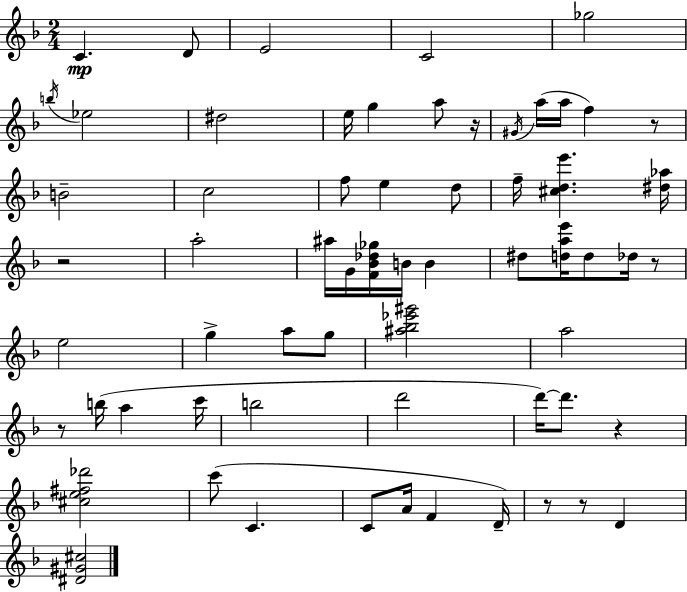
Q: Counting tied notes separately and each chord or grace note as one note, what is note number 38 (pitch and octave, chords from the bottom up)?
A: [A#5,Bb5,Eb6,G#6]